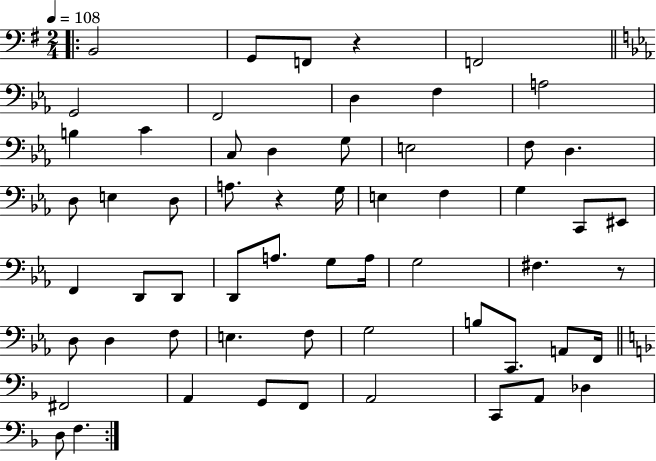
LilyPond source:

{
  \clef bass
  \numericTimeSignature
  \time 2/4
  \key g \major
  \tempo 4 = 108
  \repeat volta 2 { \bar ".|:" b,2 | g,8 f,8 r4 | f,2 | \bar "||" \break \key c \minor g,2 | f,2 | d4 f4 | a2 | \break b4 c'4 | c8 d4 g8 | e2 | f8 d4. | \break d8 e4 d8 | a8. r4 g16 | e4 f4 | g4 c,8 eis,8 | \break f,4 d,8 d,8 | d,8 a8. g8 a16 | g2 | fis4. r8 | \break d8 d4 f8 | e4. f8 | g2 | b8 c,8. a,8 f,16 | \break \bar "||" \break \key d \minor fis,2 | a,4 g,8 f,8 | a,2 | c,8 a,8 des4 | \break d8 f4. | }
}